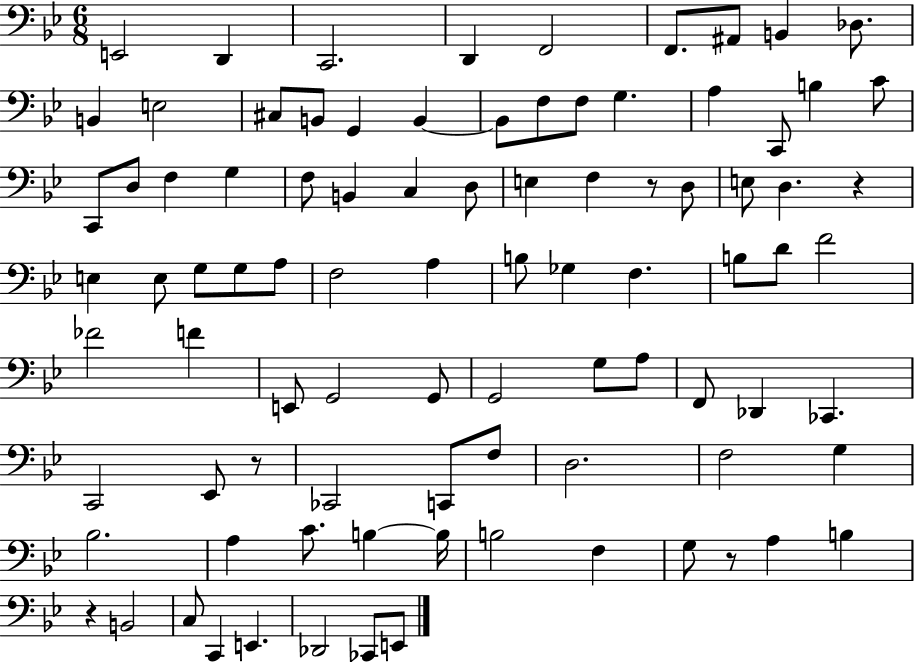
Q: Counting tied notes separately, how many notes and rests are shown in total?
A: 90